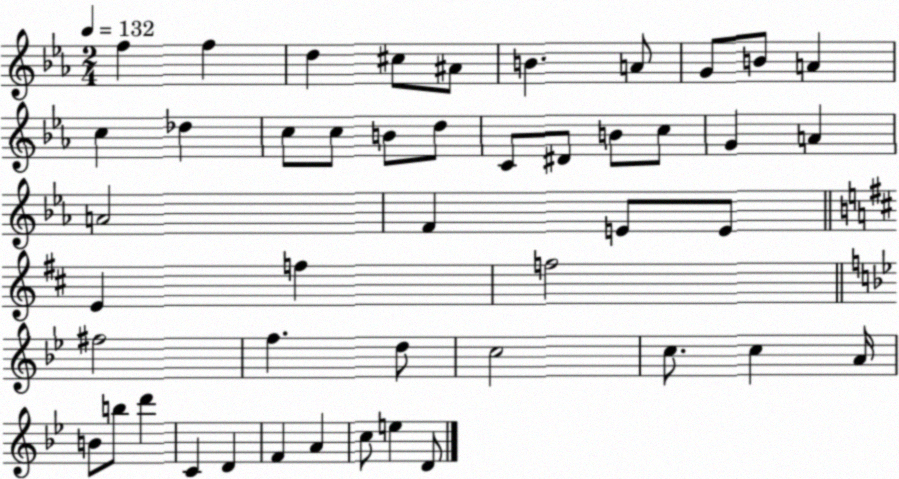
X:1
T:
M:2/4
L:1/8
Q:1/4=132
K:Eb
f2 f2 | d2 ^c ^A | =B3 =A | G =B =A2 |
c2 _d2 | c c =B d | C ^D =B c | G2 =A2 |
=A4 | F2 =E =E ||
K:D
E2 =f2 | =f4 ||
K:Gm
^f4 | f3 d | c4 | c3/2 c2 A/2 |
=B =b d'2 | C2 D2 | F2 A2 | c =e2 D |]